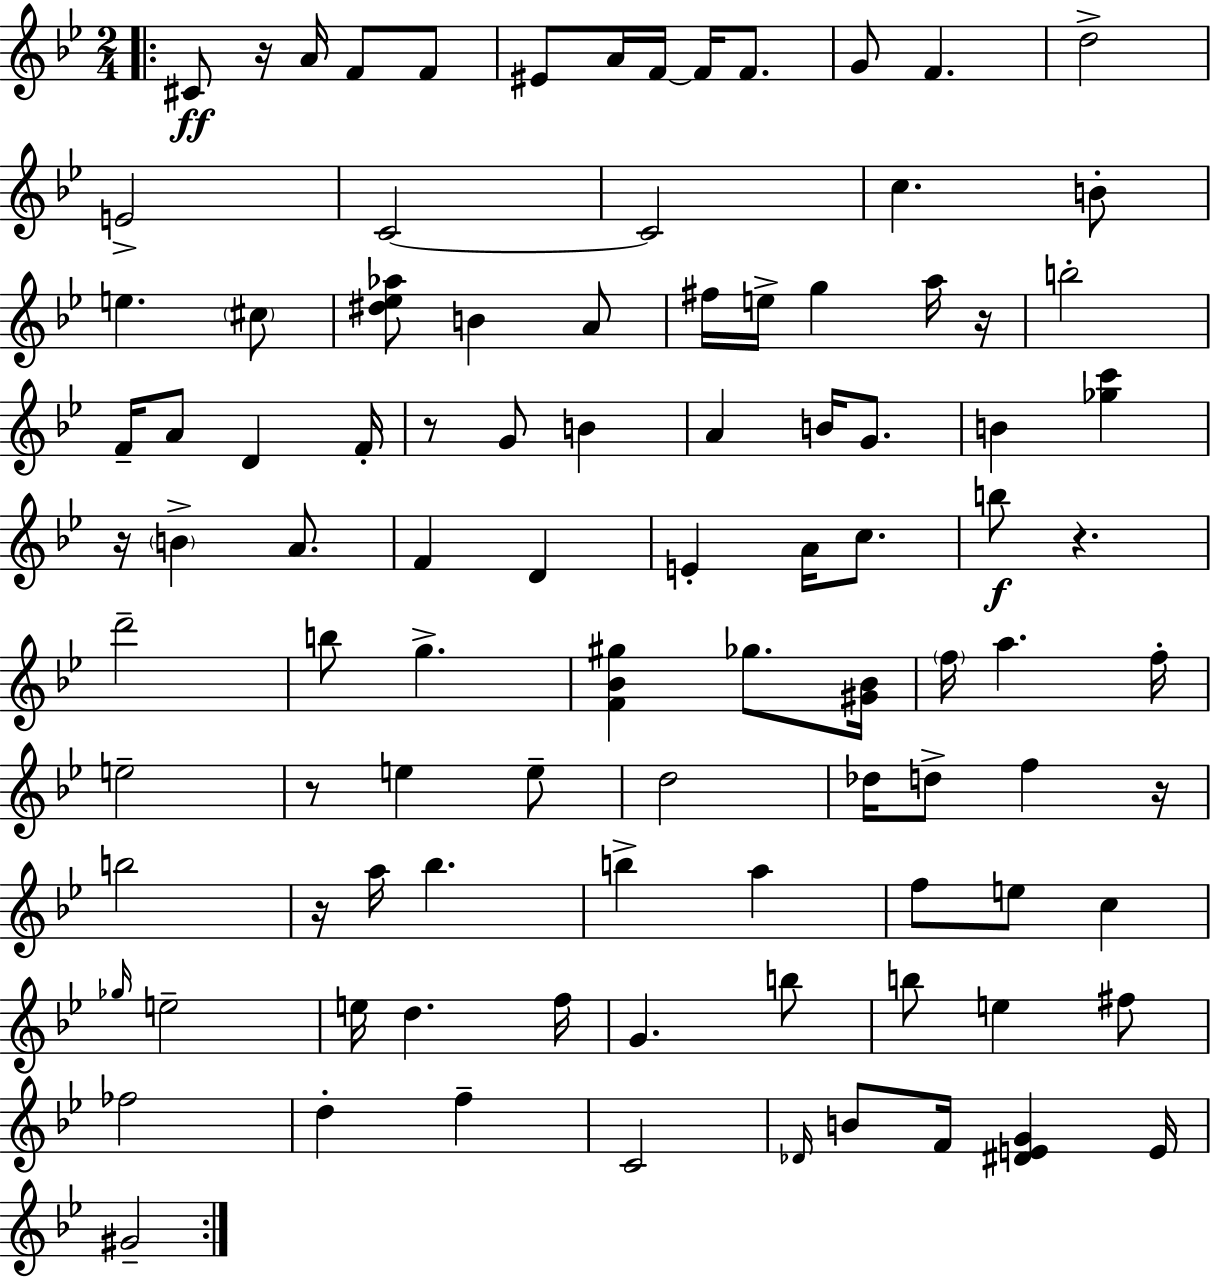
C#4/e R/s A4/s F4/e F4/e E#4/e A4/s F4/s F4/s F4/e. G4/e F4/q. D5/h E4/h C4/h C4/h C5/q. B4/e E5/q. C#5/e [D#5,Eb5,Ab5]/e B4/q A4/e F#5/s E5/s G5/q A5/s R/s B5/h F4/s A4/e D4/q F4/s R/e G4/e B4/q A4/q B4/s G4/e. B4/q [Gb5,C6]/q R/s B4/q A4/e. F4/q D4/q E4/q A4/s C5/e. B5/e R/q. D6/h B5/e G5/q. [F4,Bb4,G#5]/q Gb5/e. [G#4,Bb4]/s F5/s A5/q. F5/s E5/h R/e E5/q E5/e D5/h Db5/s D5/e F5/q R/s B5/h R/s A5/s Bb5/q. B5/q A5/q F5/e E5/e C5/q {Gb5/s} E5/h E5/s D5/q. F5/s G4/q. B5/e B5/e E5/q F#5/e Fb5/h D5/q F5/q C4/h {Db4/s} B4/e F4/s [D#4,E4,G4]/q E4/s G#4/h